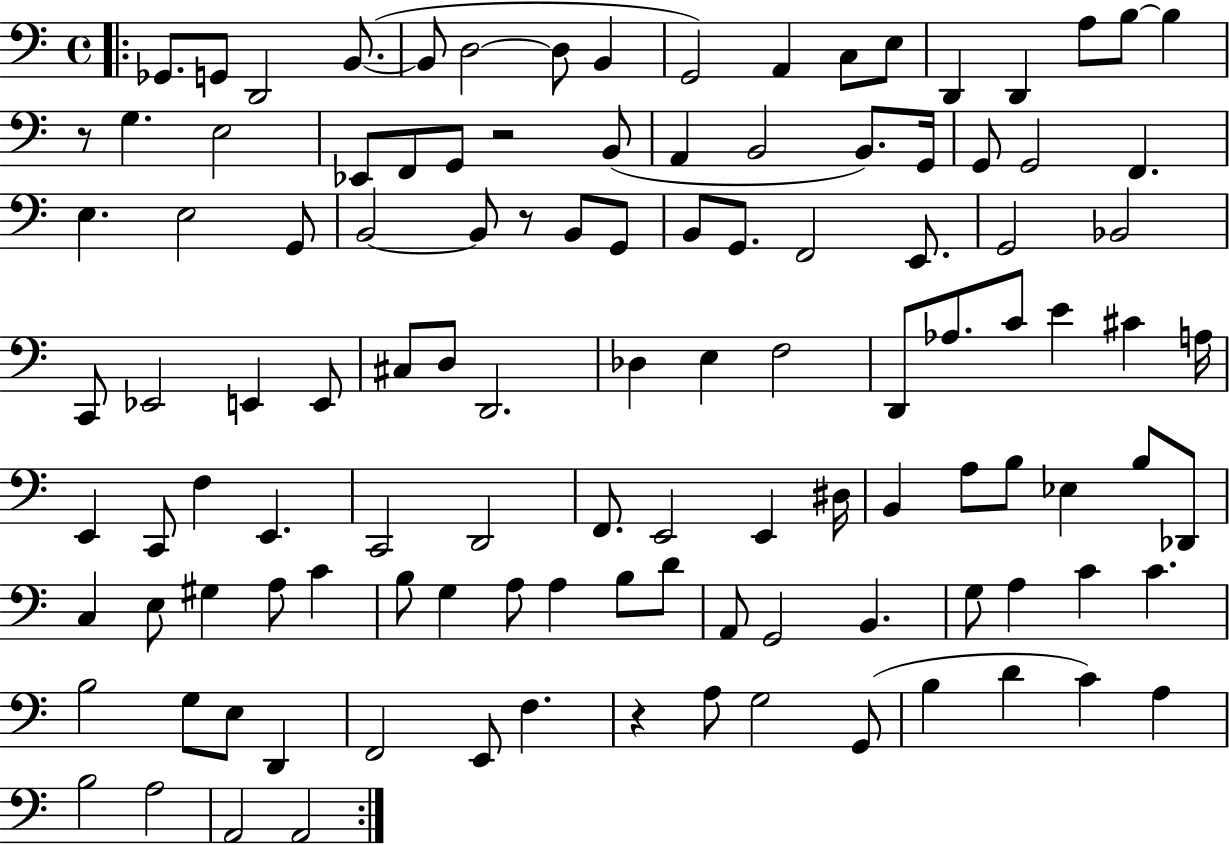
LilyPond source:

{
  \clef bass
  \time 4/4
  \defaultTimeSignature
  \key c \major
  \repeat volta 2 { \bar ".|:" ges,8. g,8 d,2 b,8.~( | b,8 d2~ d8 b,4 | g,2) a,4 c8 e8 | d,4 d,4 a8 b8~ b4 | \break r8 g4. e2 | ees,8 f,8 g,8 r2 b,8( | a,4 b,2 b,8.) g,16 | g,8 g,2 f,4. | \break e4. e2 g,8 | b,2~ b,8 r8 b,8 g,8 | b,8 g,8. f,2 e,8. | g,2 bes,2 | \break c,8 ees,2 e,4 e,8 | cis8 d8 d,2. | des4 e4 f2 | d,8 aes8. c'8 e'4 cis'4 a16 | \break e,4 c,8 f4 e,4. | c,2 d,2 | f,8. e,2 e,4 dis16 | b,4 a8 b8 ees4 b8 des,8 | \break c4 e8 gis4 a8 c'4 | b8 g4 a8 a4 b8 d'8 | a,8 g,2 b,4. | g8 a4 c'4 c'4. | \break b2 g8 e8 d,4 | f,2 e,8 f4. | r4 a8 g2 g,8( | b4 d'4 c'4) a4 | \break b2 a2 | a,2 a,2 | }
}